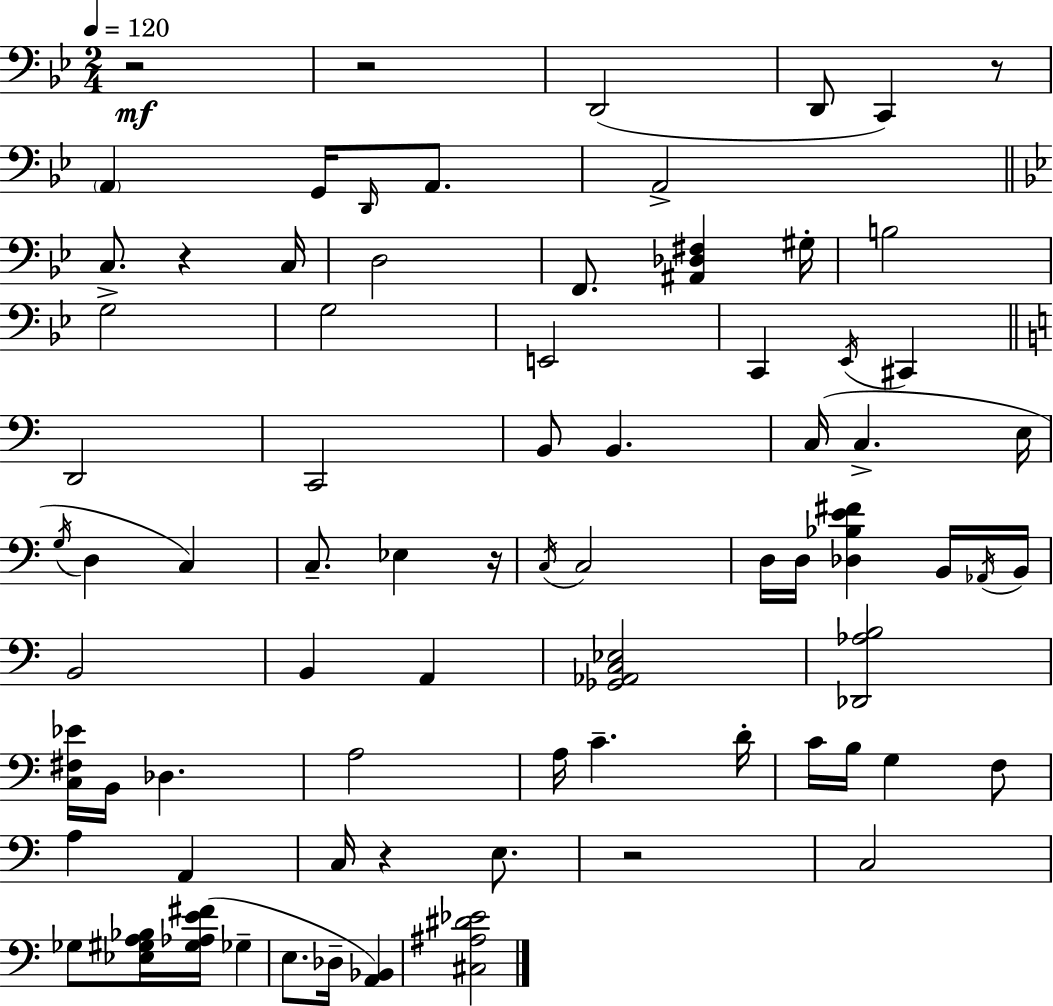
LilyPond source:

{
  \clef bass
  \numericTimeSignature
  \time 2/4
  \key bes \major
  \tempo 4 = 120
  r2\mf | r2 | d,2( | d,8 c,4) r8 | \break \parenthesize a,4 g,16 \grace { d,16 } a,8. | a,2-> | \bar "||" \break \key bes \major c8.-> r4 c16 | d2 | f,8. <ais, des fis>4 gis16-. | b2 | \break g2 | g2 | e,2 | c,4 \acciaccatura { ees,16 } cis,4 | \break \bar "||" \break \key c \major d,2 | c,2 | b,8 b,4. | c16( c4.-> e16 | \break \acciaccatura { g16 } d4 c4) | c8.-- ees4 r16 | \acciaccatura { c16 } c2 | d16 d16 <des bes e' fis'>4 b,16 \acciaccatura { aes,16 } b,16 | \break b,2 | b,4 a,4 | <ges, aes, c ees>2 | <des, aes b>2 | \break <c fis ees'>16 b,16 des4. | a2 | a16 c'4.-- d'16-. | c'16 b16 g4 f8 | \break a4 a,4 | c16 r4 e8. | r2 | c2 | \break ges8 <ees gis a bes>16 <gis aes e' fis'>16( ges4-- | e8. des16-- <a, bes,>4) | <cis ais dis' ees'>2 | \bar "|."
}